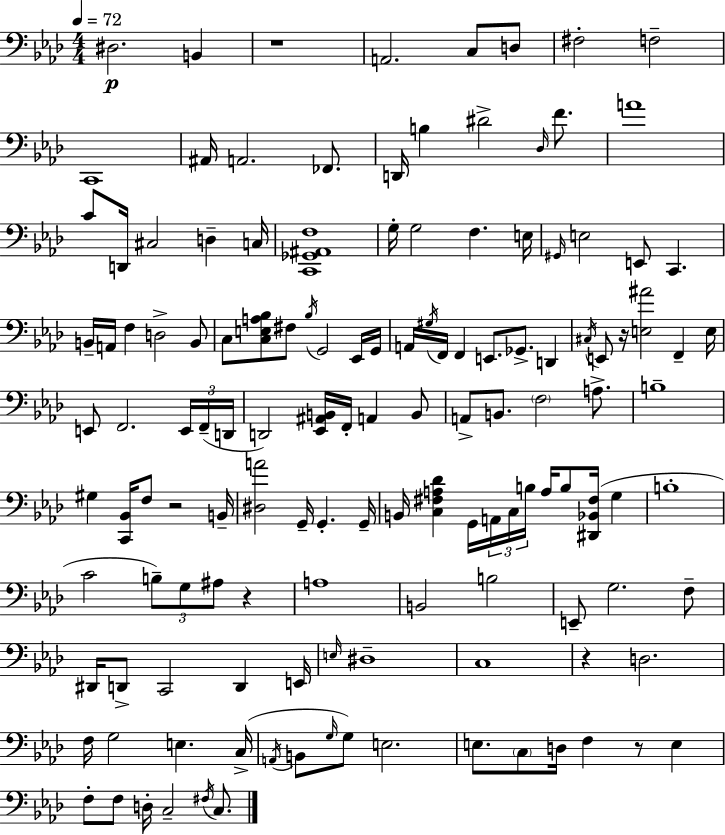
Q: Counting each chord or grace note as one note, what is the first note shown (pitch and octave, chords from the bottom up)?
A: D#3